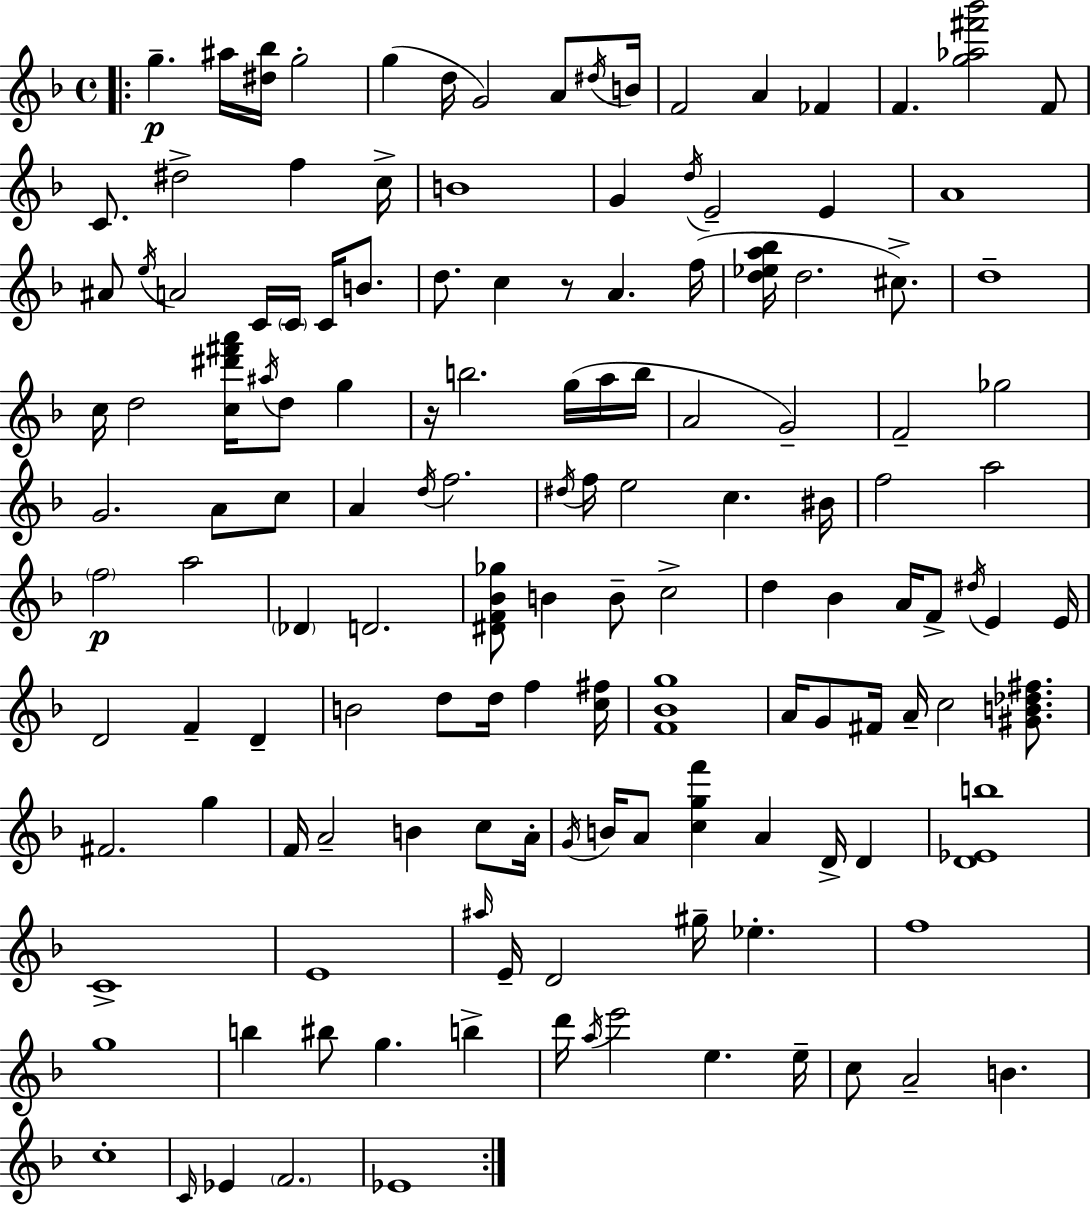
G5/q. A#5/s [D#5,Bb5]/s G5/h G5/q D5/s G4/h A4/e {D#5/s} B4/s F4/h A4/q Fb4/q F4/q. [G5,Ab5,F#6,Bb6]/h F4/e C4/e. D#5/h F5/q C5/s B4/w G4/q {D5/s} E4/h E4/q A4/w A#4/e {E5/s} A4/h C4/s C4/s C4/s B4/e. D5/e. C5/q R/e A4/q. F5/s [D5,Eb5,A5,Bb5]/s D5/h. C#5/e. D5/w C5/s D5/h [C5,D#6,F#6,A6]/s {A#5/s} D5/e G5/q R/s B5/h. G5/s A5/s B5/s A4/h G4/h F4/h Gb5/h G4/h. A4/e C5/e A4/q {D5/s} F5/h. {D#5/s} F5/s E5/h C5/q. B#4/s F5/h A5/h F5/h A5/h Db4/q D4/h. [D#4,F4,Bb4,Gb5]/e B4/q B4/e C5/h D5/q Bb4/q A4/s F4/e {D#5/s} E4/q E4/s D4/h F4/q D4/q B4/h D5/e D5/s F5/q [C5,F#5]/s [F4,Bb4,G5]/w A4/s G4/e F#4/s A4/s C5/h [G#4,B4,Db5,F#5]/e. F#4/h. G5/q F4/s A4/h B4/q C5/e A4/s {G4/s} B4/s A4/e [C5,G5,F6]/q A4/q D4/s D4/q [D4,Eb4,B5]/w C4/w E4/w {A#5/s} E4/s D4/h G#5/s Eb5/q. F5/w G5/w B5/q B#5/e G5/q. B5/q D6/s {A5/s} E6/h E5/q. E5/s C5/e A4/h B4/q. C5/w {C4/s} Eb4/q F4/h. Eb4/w